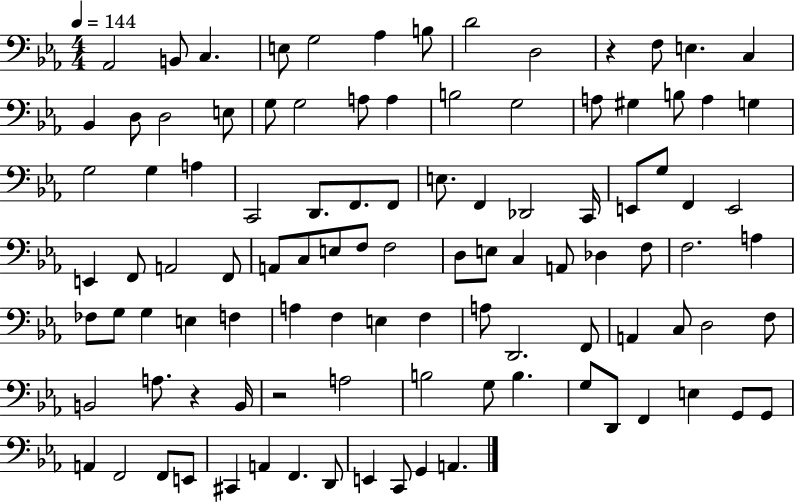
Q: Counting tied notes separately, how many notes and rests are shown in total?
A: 103